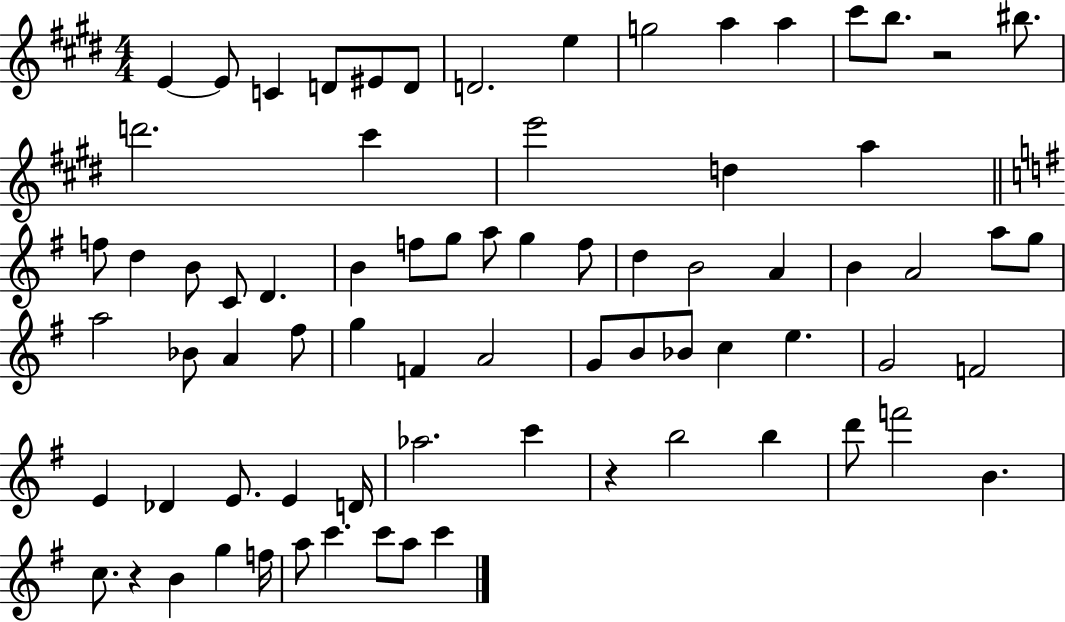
X:1
T:
M:4/4
L:1/8
K:E
E2- E =C2 =D ^E =D | =D6 e2 | =g4 a2 a2 | c' b3/2 z4 ^b3/2 |
=d'6 c'2 | e'4 =d2 a2 ||
K:Em
=f d2 B C D3 | B2 =f g a g2 =f | d2 B4 A2 | B2 A4 a g |
a4 _B A2 f | g2 =F2 A4 | G B _B c2 e3 | G4 =F4 |
E2 _D2 E3/2 E2 =D/2 | _a6 c'2 | z2 b4 b2 | d' =f'4 B3 |
c3/2 z2 B2 g2 =f/2 | a c'3 c' a c'2 |]